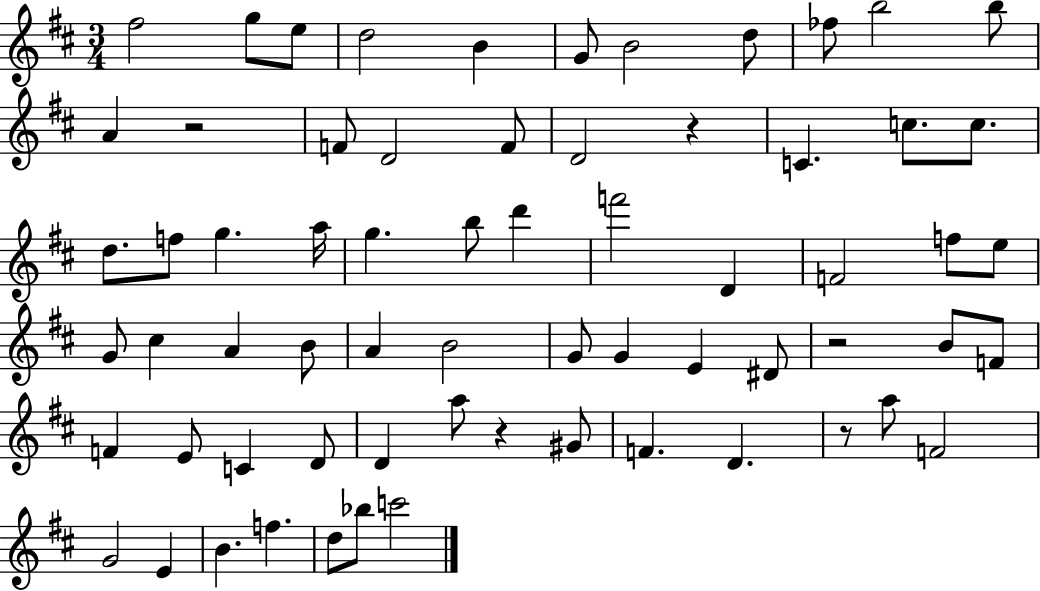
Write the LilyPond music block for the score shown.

{
  \clef treble
  \numericTimeSignature
  \time 3/4
  \key d \major
  fis''2 g''8 e''8 | d''2 b'4 | g'8 b'2 d''8 | fes''8 b''2 b''8 | \break a'4 r2 | f'8 d'2 f'8 | d'2 r4 | c'4. c''8. c''8. | \break d''8. f''8 g''4. a''16 | g''4. b''8 d'''4 | f'''2 d'4 | f'2 f''8 e''8 | \break g'8 cis''4 a'4 b'8 | a'4 b'2 | g'8 g'4 e'4 dis'8 | r2 b'8 f'8 | \break f'4 e'8 c'4 d'8 | d'4 a''8 r4 gis'8 | f'4. d'4. | r8 a''8 f'2 | \break g'2 e'4 | b'4. f''4. | d''8 bes''8 c'''2 | \bar "|."
}